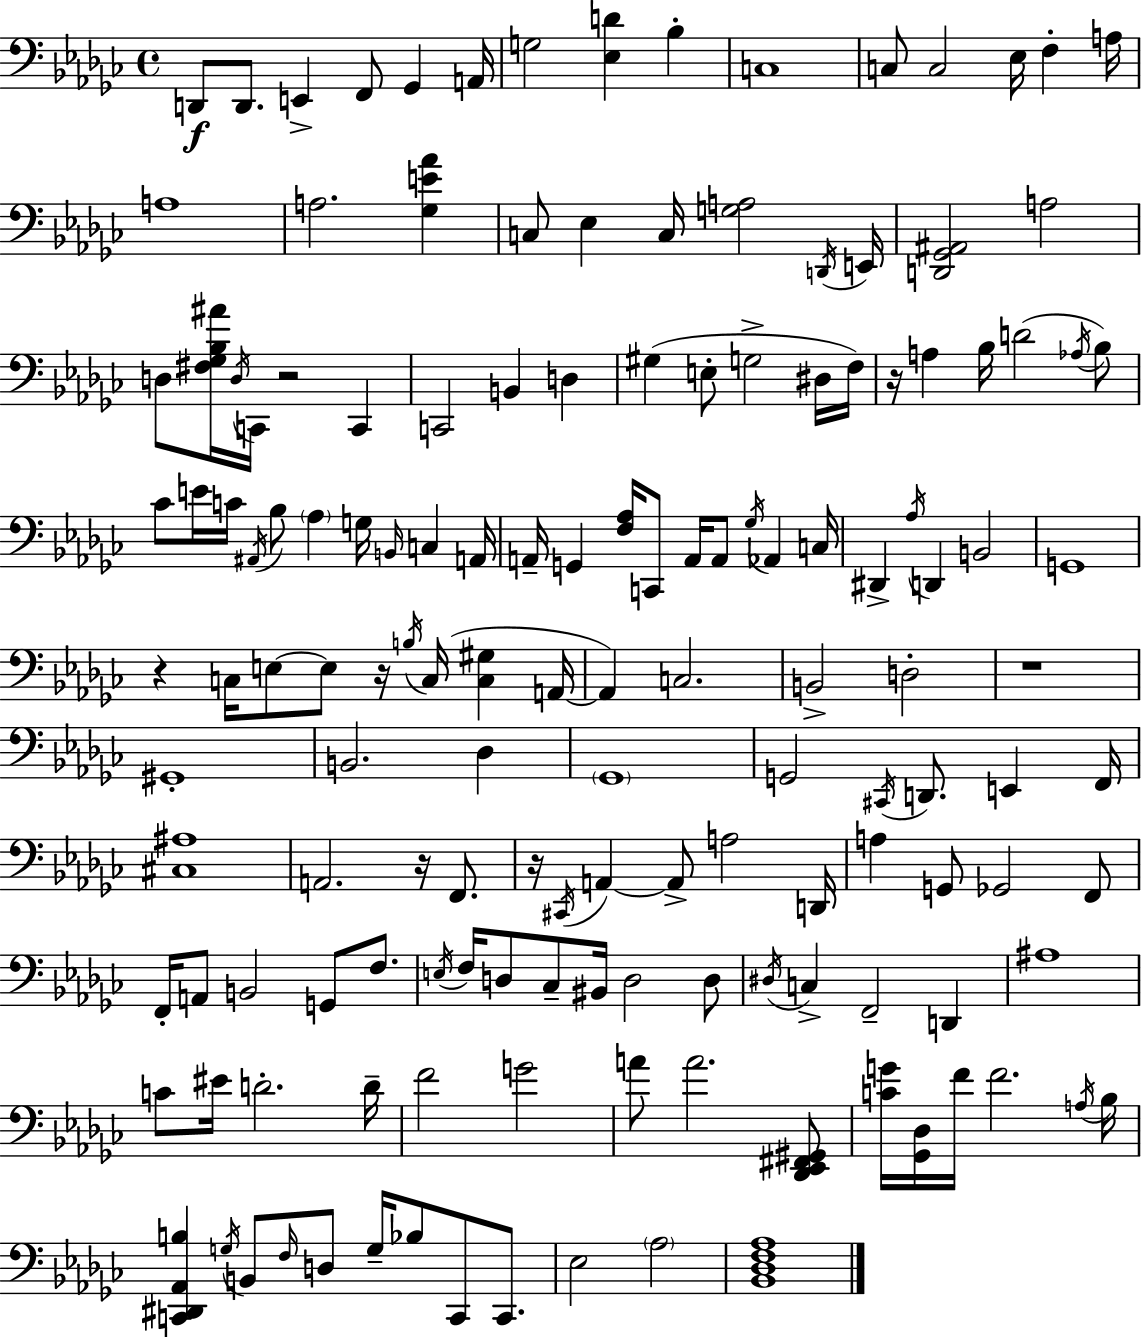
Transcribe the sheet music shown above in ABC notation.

X:1
T:
M:C
L:1/8
K:Ebm clef=bass
!f!=D,, =D,,3/2 !accent!=E,,2 F,, G,,2 =A,,/2 | =G,4 [E,=D]2 .B,2 | =C,8 | =C, =C,4 E,/2 .F,2 =A,/2 |
=A,8 | =A,6 [G,=E_A]2 | =C, E,2 =C,/2 [=G,=A,]4 {/=D,,/2} =E,,/2 | [=D,,G,,^A,,]4 =A,4 |
=D, [^F,G,B,^A]/2 {/=D,/2} =C,,/2 z4 =C,,2 | =C,,4 =B,,2 =D,2 | (^G,2 .=E, !accent!=G,4 ^D,/2 F,/2) | z/2 =A,2 B,/2 (=D4 {/_A,/2} B,) |
C =E/2 =C/2 {/^A,,/2} B, _A,2 =G,/2 {=B,,/2} =C,2 =A,,/2 | !tenuto!=A,,/2 =G,,2 [F,_A,]/2 =C,, =A,,/2 =A,, {/_G,/2} _A,,2 =C,/2 | !accent!^D,,2 {/A,/2} =D,,2 =B,,4 | =G,,8 |
z2 =C,/2 =E,- =E, z/2 {/=B,/2} (=C,/2 [=C,^G,]2 =A,,/2- | =A,,2) =C,6 | !accent!=B,,4 .=D,4 | z8 |
.^G,,8 | =B,,6 D,2 | G,,8 | =G,,4 {/^C,,/2} =D,,3/2 =E,,2 F,,/2 |
[^C,^A,]8 | =A,,6 z/2 F,,3/2 | z/2 {/^C,,/2} =A,,2- !accent!=A,, =A,4 =D,,/2 | =A,2 =G,, _G,,4 F,, |
.F,,/2 =A,, =B,,4 =G,, F,3/2 | {/=E,/2} F,/2 =D, !tenuto!C, ^B,,/2 =D,4 =D, | {/^D,/2} !accent!=C,2 !tenuto!F,,4 =D,,2 | ^A,8 |
=C ^E/2 .=D6 !tenuto!=D/2 | F4 =G4 | =A =A6 [D,,E,,^F,,^G,,] | [=C=G]/2 [_G,,D,]/2 F/2 F6 {/=A,/2} B,/2 |
[=C,,^D,,A,,=B,]2 {/=G,/2} =B,, {F,/2} =D, !tenuto!=G,/2 _B, =C,, =C,,3/2 | E,4 A,4 | [B,,D,F,A,]8 |]